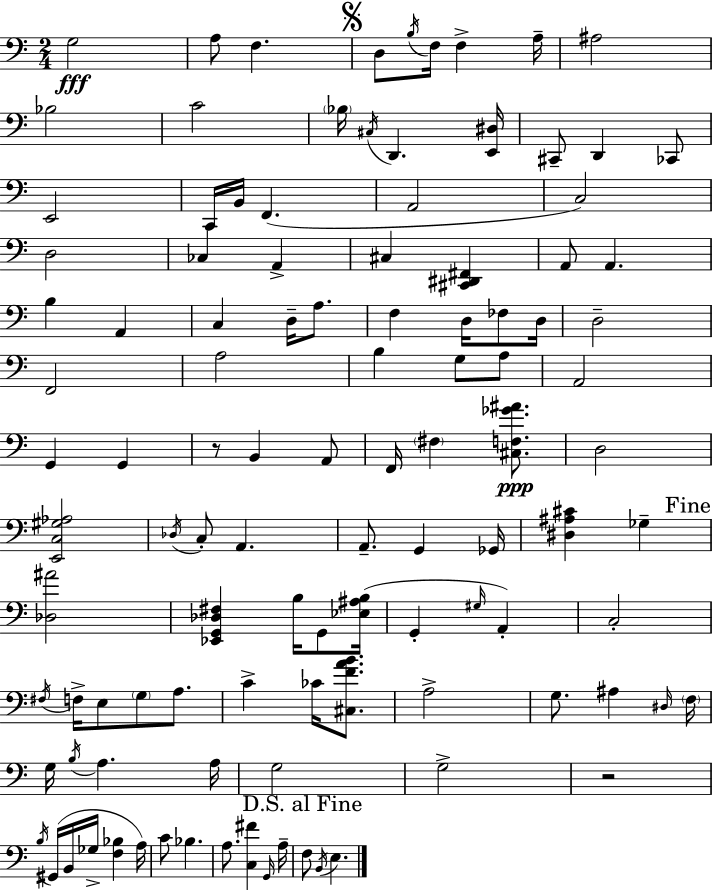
X:1
T:
M:2/4
L:1/8
K:C clef=bass
!fff!G,4 | A, F,3 !segno!| D, {/B,/2} F,/2 !accent!F,2 !tenuto!A,/2 | ^A,4 |
_B,4 | C4 | _B,/2 {/^C,/2} D,,3 [E,,^D,]/2 | !tenuto!^C,, D,,2 _C,, |
E,,4 | C,,/2 B,,/2 (F,,3 | A,,4 | C,4) |
D,4 | _C,2 !accent!A,,2 | ^C,2 [^C,,^D,,^F,,]2 | A,, A,,3 |
B,2 A,,2 | C,2 !tenuto!D,/2 A,3/2 | F,2 D,/2 _F, D,/2 | !tenuto!D,4 |
F,,4 | A,4 | B,2 G, A, | A,,4 |
G,,2 G,,2 | z B,,2 A,, | F,,/2 ^F,2 !ppp![^C,=F,_G^A]3/2 | D,4 |
[E,,C,^G,_A,]4 | {/_D,/2} .C, A,,3 | !tenuto!A,,3/2 G,,2 _G,,/2 | [^D,^A,^C]2 !tenuto!_G,2 "^Fine"|
[_D,^A]4 | [_E,,G,,_D,^F,]2 B,/2 G,, ([_E,^A,B,]/2 | .G,,2 {^G,/2} .A,,2) | .C,4 |
{/^F,/2} !accent!=F,/2 E, G, A,3/2 | !accent!C2 _C/2 [^C,FAB]3/2 | !accent!A,4 | G,3/2 ^A,2 {^D,/2} F,/2 |
G,/2 {/B,/2} A,3 A,/2 | G,4 | !accent!G,4 | z4 |
{/B,/2} (^G,,/2 B,,/2 !accent!_G,/2 [F,_B,]2 A,/2) | C _B,3 | A,3/2 [C,^F]2 {G,,/2} !tenuto!A,/2 | F, {/B,,/2} E,3 "^D.S. al Fine"|]